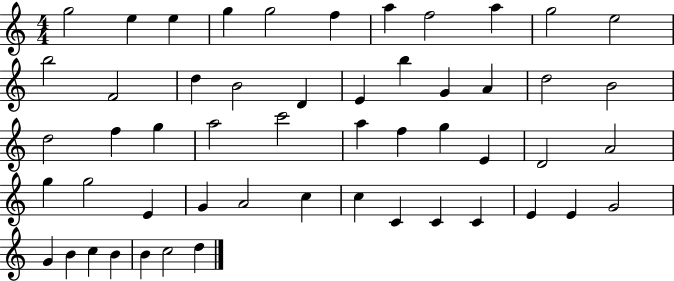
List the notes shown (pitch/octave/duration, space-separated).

G5/h E5/q E5/q G5/q G5/h F5/q A5/q F5/h A5/q G5/h E5/h B5/h F4/h D5/q B4/h D4/q E4/q B5/q G4/q A4/q D5/h B4/h D5/h F5/q G5/q A5/h C6/h A5/q F5/q G5/q E4/q D4/h A4/h G5/q G5/h E4/q G4/q A4/h C5/q C5/q C4/q C4/q C4/q E4/q E4/q G4/h G4/q B4/q C5/q B4/q B4/q C5/h D5/q